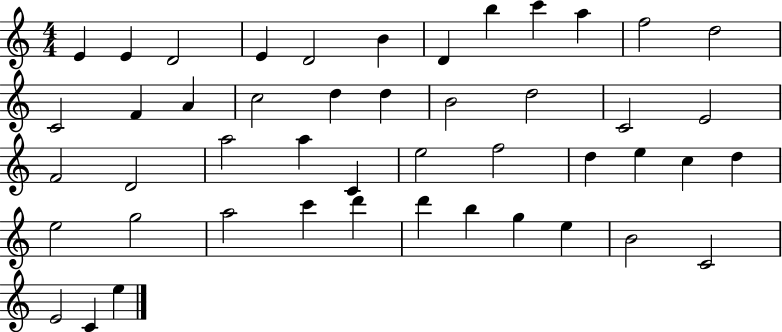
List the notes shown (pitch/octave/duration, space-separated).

E4/q E4/q D4/h E4/q D4/h B4/q D4/q B5/q C6/q A5/q F5/h D5/h C4/h F4/q A4/q C5/h D5/q D5/q B4/h D5/h C4/h E4/h F4/h D4/h A5/h A5/q C4/q E5/h F5/h D5/q E5/q C5/q D5/q E5/h G5/h A5/h C6/q D6/q D6/q B5/q G5/q E5/q B4/h C4/h E4/h C4/q E5/q